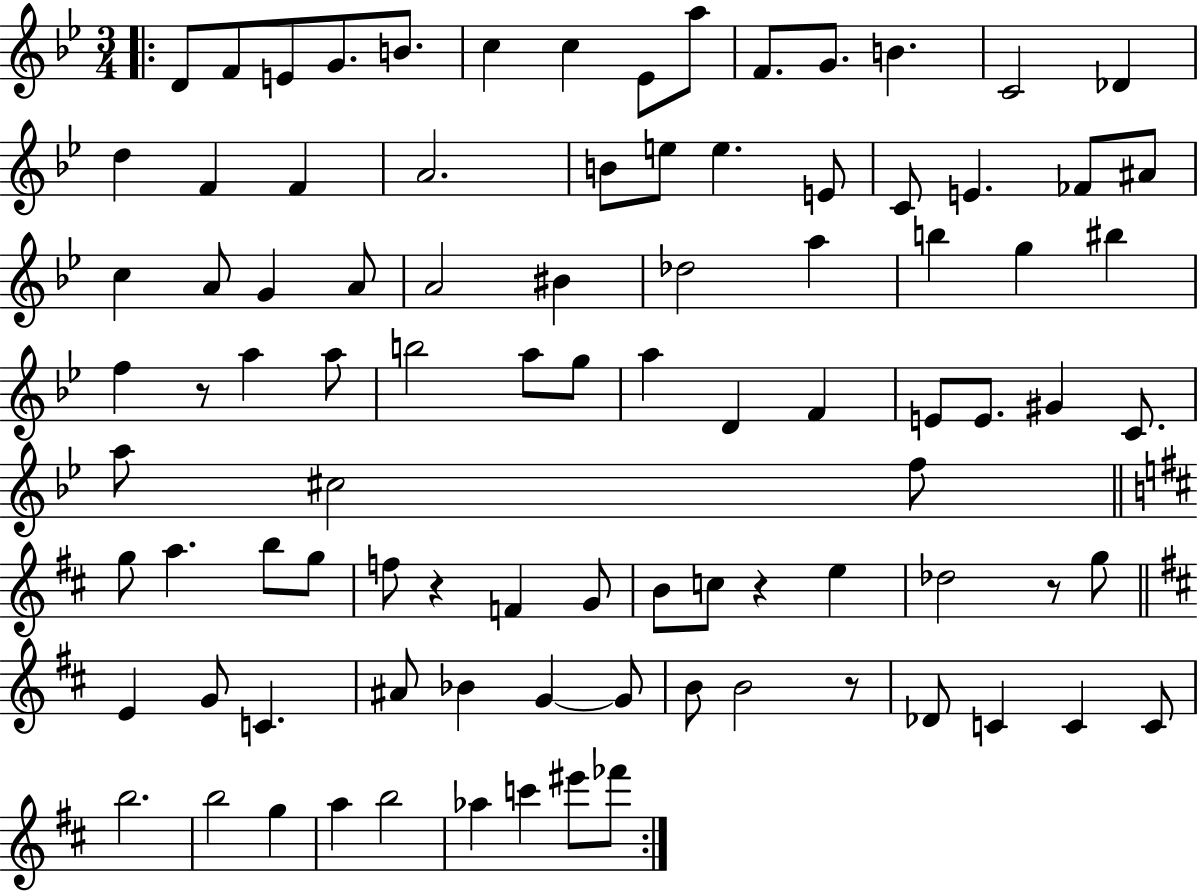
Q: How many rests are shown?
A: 5